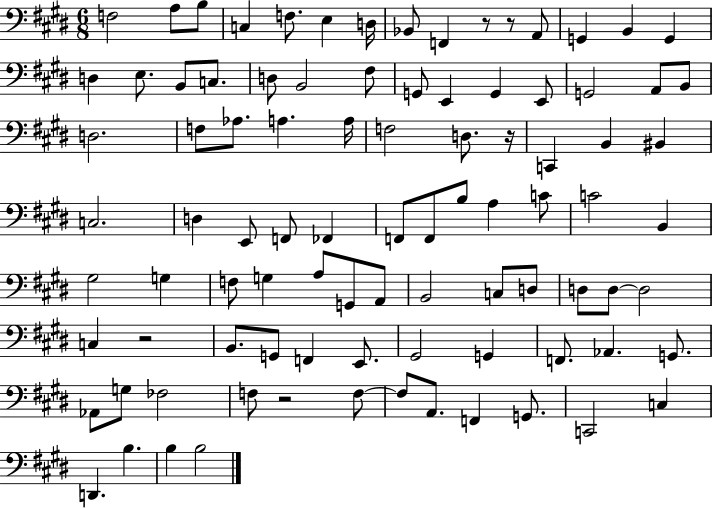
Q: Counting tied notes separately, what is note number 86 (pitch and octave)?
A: B3